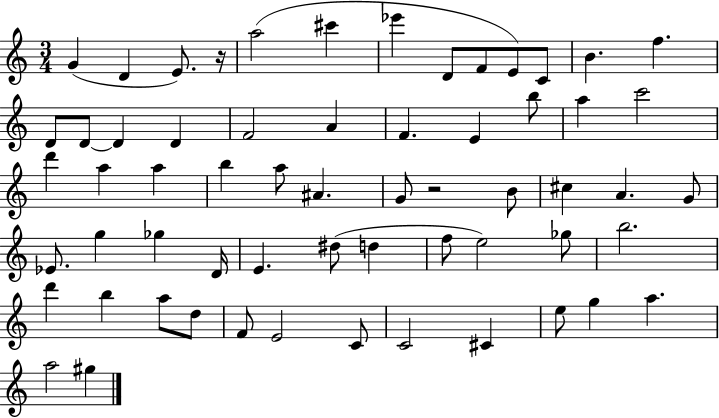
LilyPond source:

{
  \clef treble
  \numericTimeSignature
  \time 3/4
  \key c \major
  g'4( d'4 e'8.) r16 | a''2( cis'''4 | ees'''4 d'8 f'8 e'8) c'8 | b'4. f''4. | \break d'8 d'8~ d'4 d'4 | f'2 a'4 | f'4. e'4 b''8 | a''4 c'''2 | \break d'''4 a''4 a''4 | b''4 a''8 ais'4. | g'8 r2 b'8 | cis''4 a'4. g'8 | \break ees'8. g''4 ges''4 d'16 | e'4. dis''8( d''4 | f''8 e''2) ges''8 | b''2. | \break d'''4 b''4 a''8 d''8 | f'8 e'2 c'8 | c'2 cis'4 | e''8 g''4 a''4. | \break a''2 gis''4 | \bar "|."
}